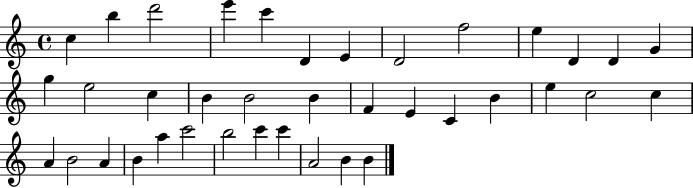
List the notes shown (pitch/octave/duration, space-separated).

C5/q B5/q D6/h E6/q C6/q D4/q E4/q D4/h F5/h E5/q D4/q D4/q G4/q G5/q E5/h C5/q B4/q B4/h B4/q F4/q E4/q C4/q B4/q E5/q C5/h C5/q A4/q B4/h A4/q B4/q A5/q C6/h B5/h C6/q C6/q A4/h B4/q B4/q